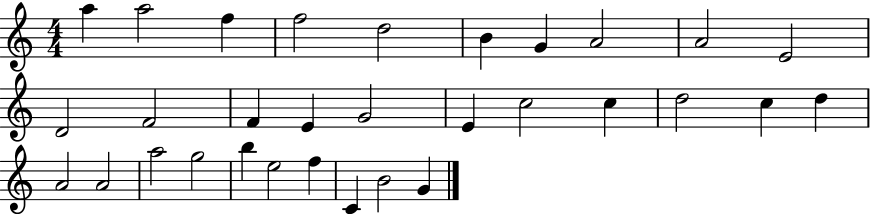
A5/q A5/h F5/q F5/h D5/h B4/q G4/q A4/h A4/h E4/h D4/h F4/h F4/q E4/q G4/h E4/q C5/h C5/q D5/h C5/q D5/q A4/h A4/h A5/h G5/h B5/q E5/h F5/q C4/q B4/h G4/q